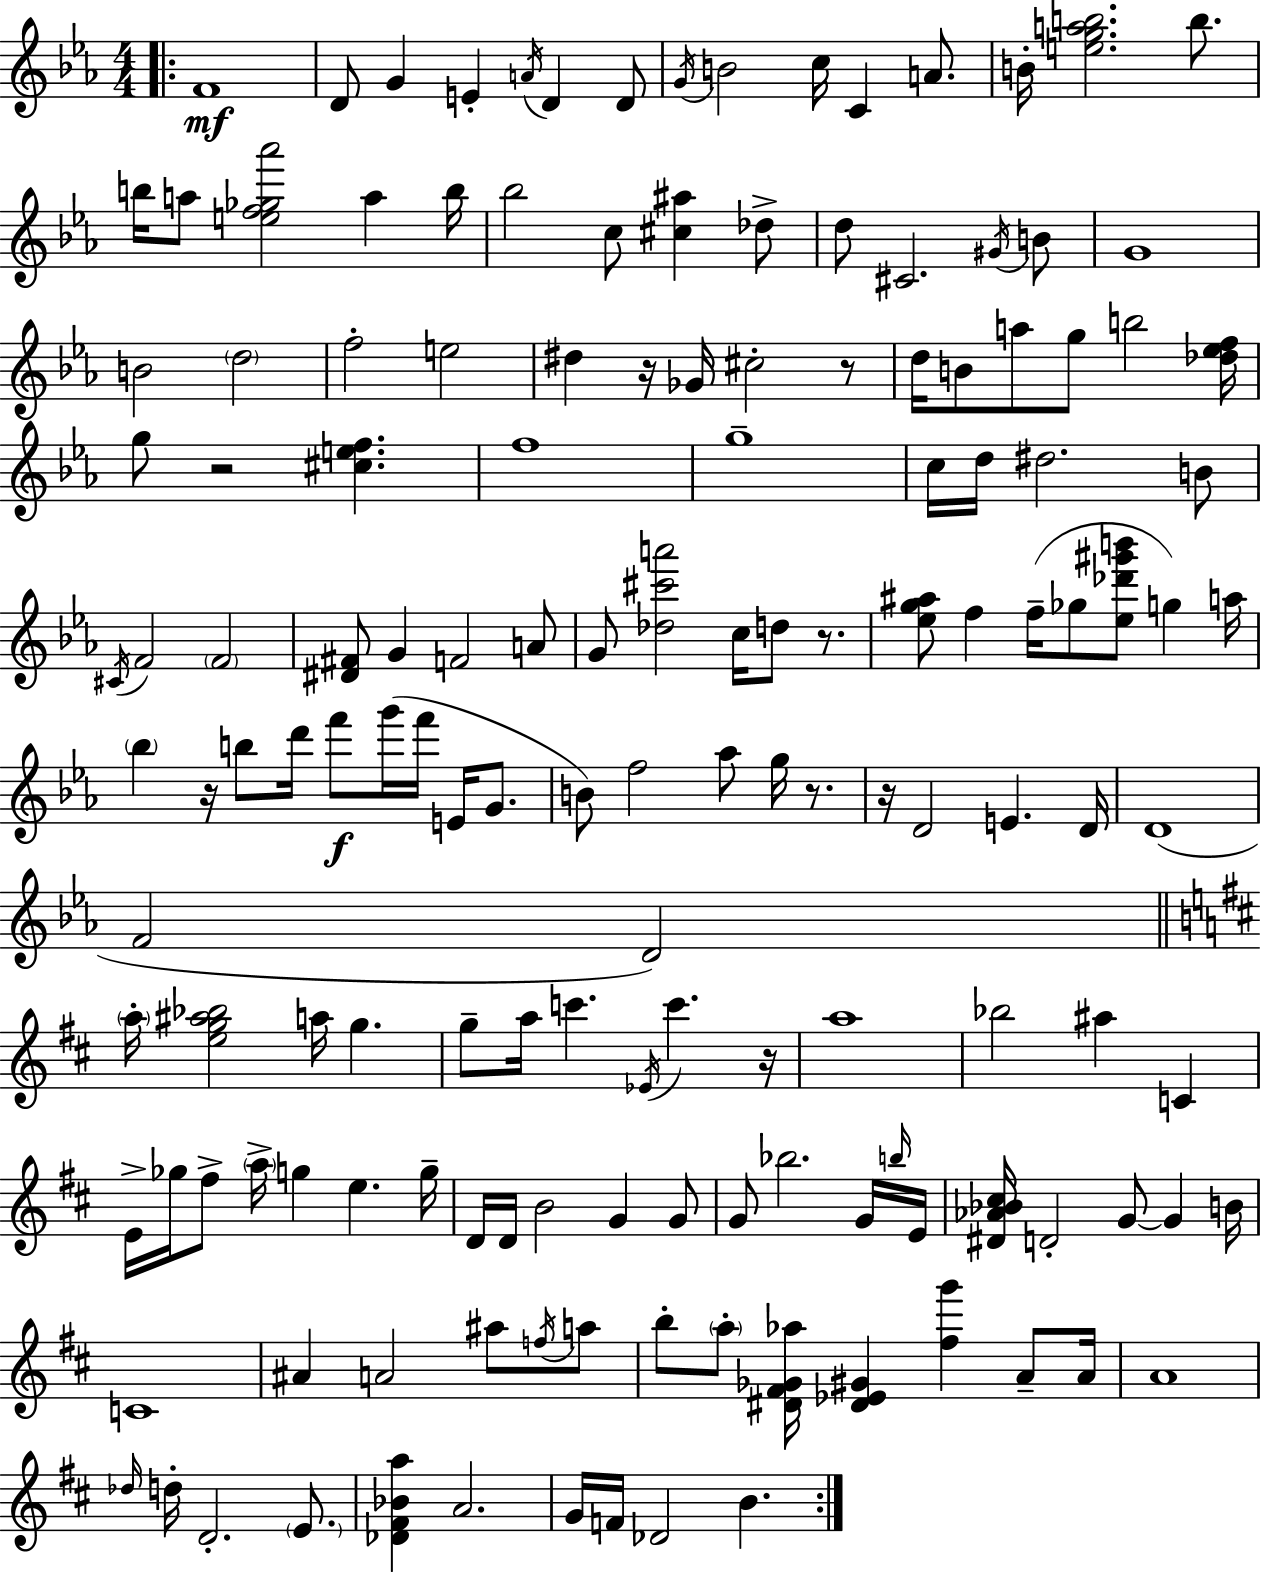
X:1
T:
M:4/4
L:1/8
K:Cm
|: !mf!F8 | D G2 .=E2 {/=A/2} D2 D | {/G/2} =B4 c/2 C2 =A3/2 | .=B/2 [=eg=a=b]6 =b3/2 |
=b/2 =a [=ef_g_a']4 =a2 =b/2 | b4 c [^c^a]2 !accent!_d | d ^C6 {/^G/2} =B | G8 |
=B4 d4 | .f4 =e4 | ^d2 z/2 _G/2 .^c4 z | d/2 =B =a g =b4 [_def]/2 |
g z4 [^c=ef]3 | f8 | !tenuto!g8 | c/2 d/2 ^d6 =B |
{/^C/2} F4 F4 | [^D^F] G2 =F4 =A | G [_d^c'=a']4 =c/2 =d z3/2 | [eg^a] f2 (!tenuto!f/2 _g [e_d'^g'=b'] =g2) =a/2 |
b2 z/2 =b d'/2 !f!f' (g'/2 f'/2 =E/2 G3/2 | =B) f4 a g/2 z3/2 | z/2 D4 =E3 D/2 | (D8 |
F4 D4) ||
K:Bm
.a/2 [eg^a_b]4 =a/2 g3 | !tenuto!g a/2 =c'3 {/_E/2} =c'3 z/2 | a8 | _b4 ^a2 =C2 |
!accent!E/2 _g/2 !accent!f !accent!a/2 =g2 e3 !tenuto!=g/2 | D/2 D/2 B4 G2 G | G _b6 G/2 {=b/2} E/2 | [^D_A_Bc]/2 .=D4 G- G2 =B/2 |
=C8 | ^A2 =A4 ^a {/=f/2} =a | .b .a [^DF_G_a]/2 [^D_E^G]2 [f=g']2 !tenuto!=A =A/2 | A8 |
{_d/2} .=d/2 .=D6 E3/2 | [_DF_Ba]2 A6 | G/2 =F/2 _D4 B3 :|